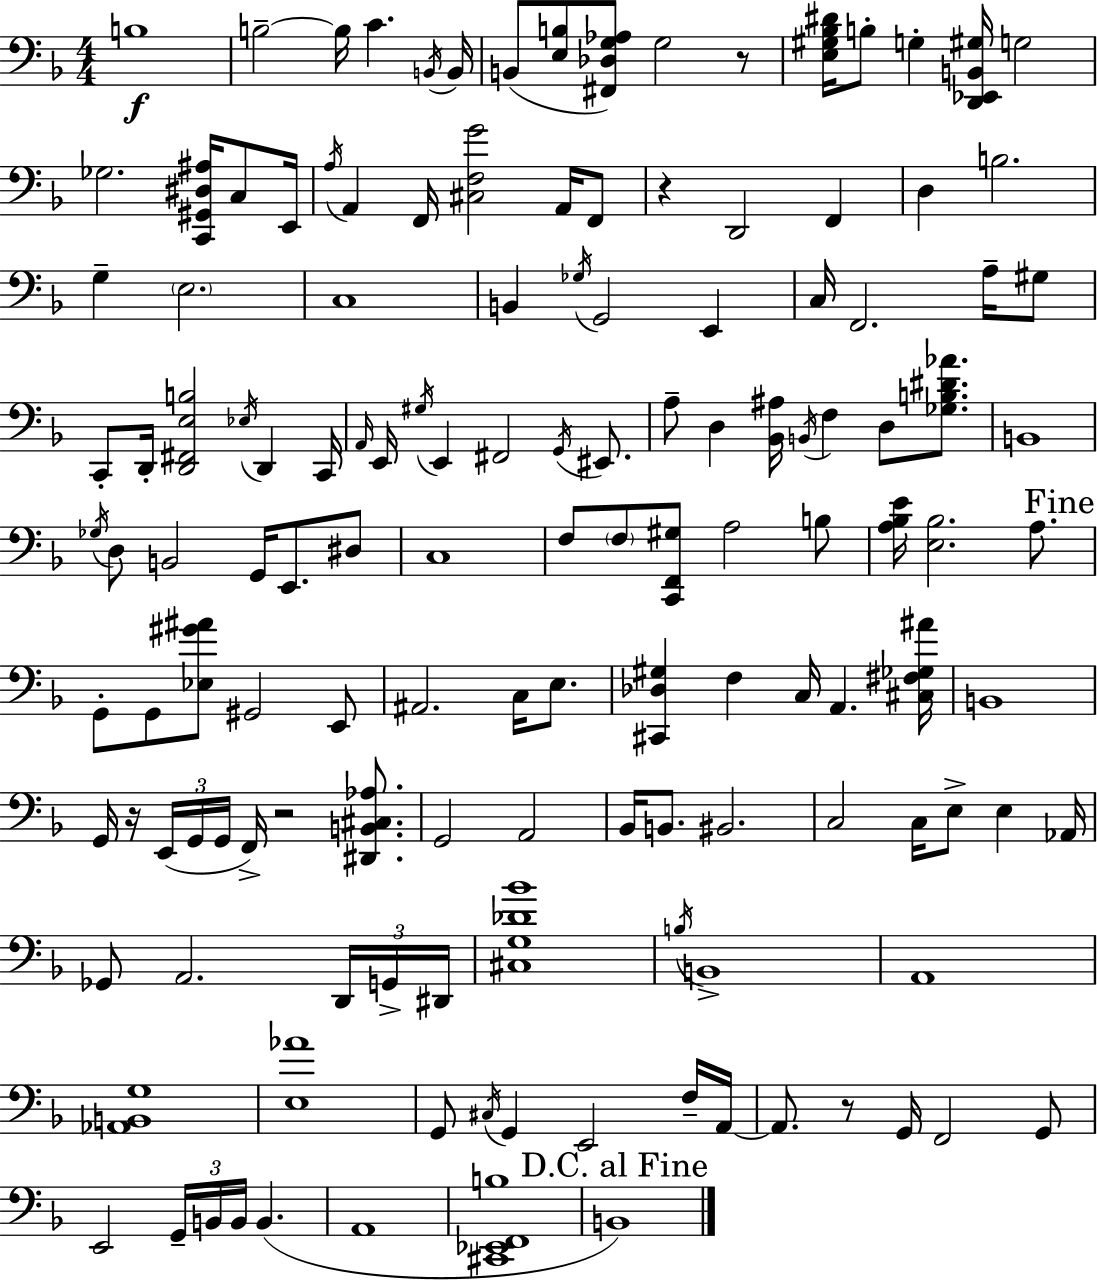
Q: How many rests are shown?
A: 5